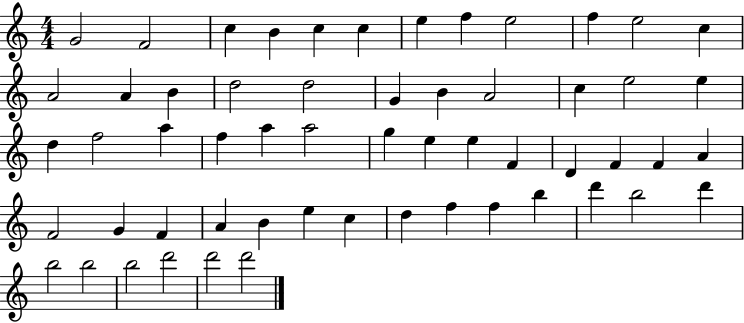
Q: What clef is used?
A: treble